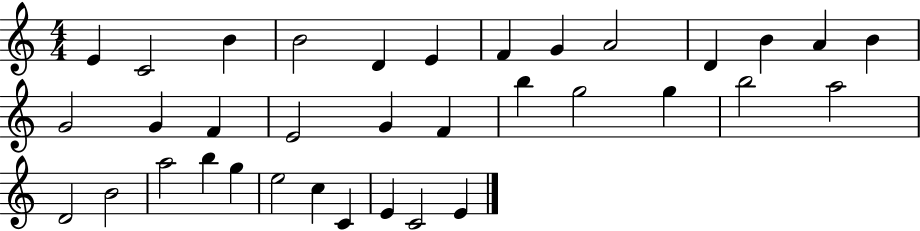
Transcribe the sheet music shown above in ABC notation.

X:1
T:
M:4/4
L:1/8
K:C
E2 C4 B2 | B4 D2 E2 | F2 G2 A4 | D2 B2 A2 B2 |
G4 G2 F2 | E4 G2 F2 | b2 g4 g2 | b4 a4 |
D4 B4 | a4 b2 g2 | e4 c2 C2 | E2 C4 E2 |]